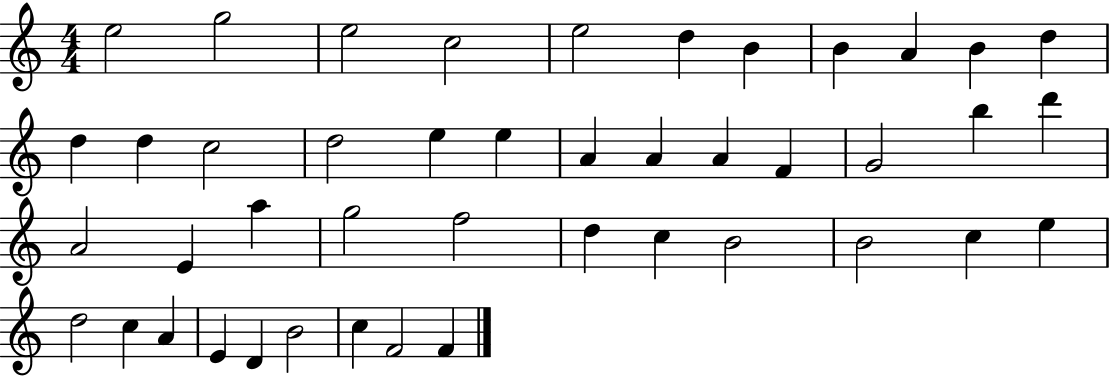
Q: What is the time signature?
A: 4/4